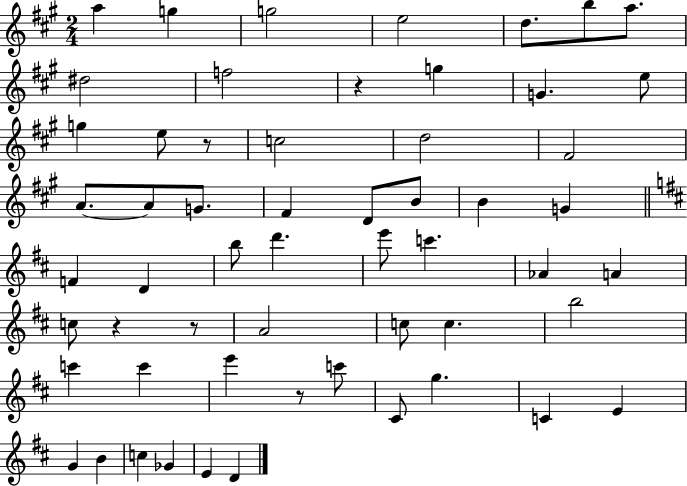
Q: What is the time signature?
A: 2/4